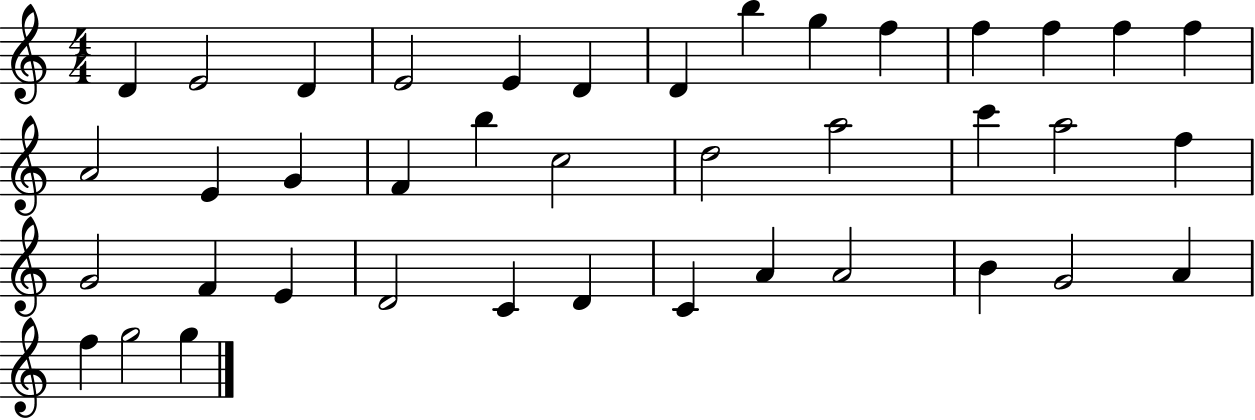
X:1
T:
M:4/4
L:1/8
K:C
D2 E4 D2 | E4 E2 D2 | D2 b2 g2 f2 | f2 f2 f2 f2 |
A4 E2 G2 | F2 b2 c4 | d4 a4 | c'2 a4 f2 |
G4 F2 E2 | D4 C2 D2 | C2 A2 A4 | B2 G4 A2 |
f2 g4 g2 |]